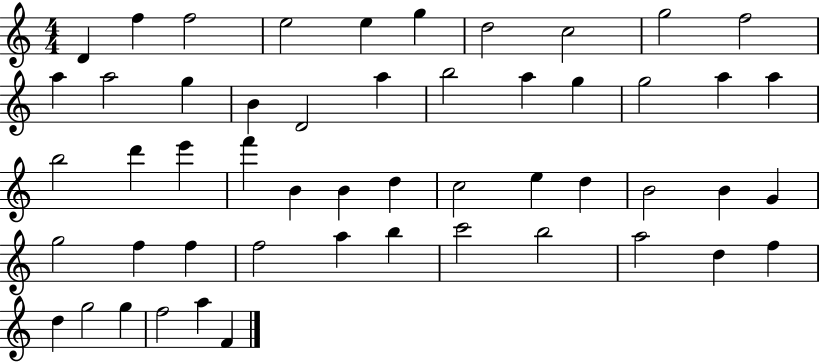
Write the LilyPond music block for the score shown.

{
  \clef treble
  \numericTimeSignature
  \time 4/4
  \key c \major
  d'4 f''4 f''2 | e''2 e''4 g''4 | d''2 c''2 | g''2 f''2 | \break a''4 a''2 g''4 | b'4 d'2 a''4 | b''2 a''4 g''4 | g''2 a''4 a''4 | \break b''2 d'''4 e'''4 | f'''4 b'4 b'4 d''4 | c''2 e''4 d''4 | b'2 b'4 g'4 | \break g''2 f''4 f''4 | f''2 a''4 b''4 | c'''2 b''2 | a''2 d''4 f''4 | \break d''4 g''2 g''4 | f''2 a''4 f'4 | \bar "|."
}